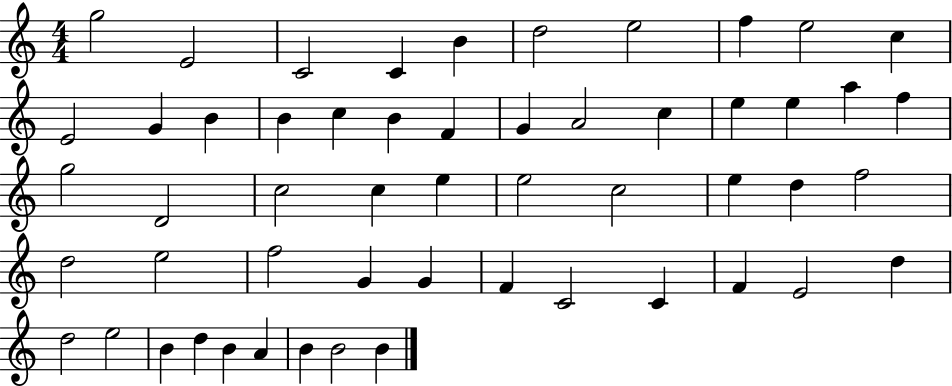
G5/h E4/h C4/h C4/q B4/q D5/h E5/h F5/q E5/h C5/q E4/h G4/q B4/q B4/q C5/q B4/q F4/q G4/q A4/h C5/q E5/q E5/q A5/q F5/q G5/h D4/h C5/h C5/q E5/q E5/h C5/h E5/q D5/q F5/h D5/h E5/h F5/h G4/q G4/q F4/q C4/h C4/q F4/q E4/h D5/q D5/h E5/h B4/q D5/q B4/q A4/q B4/q B4/h B4/q